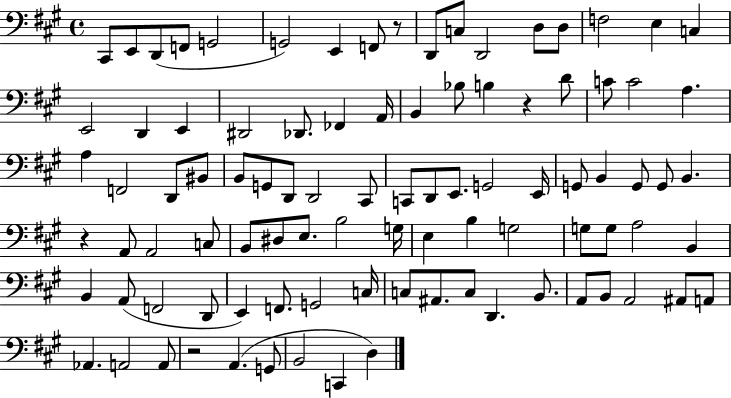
{
  \clef bass
  \time 4/4
  \defaultTimeSignature
  \key a \major
  cis,8 e,8 d,8( f,8 g,2 | g,2) e,4 f,8 r8 | d,8 c8 d,2 d8 d8 | f2 e4 c4 | \break e,2 d,4 e,4 | dis,2 des,8. fes,4 a,16 | b,4 bes8 b4 r4 d'8 | c'8 c'2 a4. | \break a4 f,2 d,8 bis,8 | b,8 g,8 d,8 d,2 cis,8 | c,8 d,8 e,8. g,2 e,16 | g,8 b,4 g,8 g,8 b,4. | \break r4 a,8 a,2 c8 | b,8 dis8 e8. b2 g16 | e4 b4 g2 | g8 g8 a2 b,4 | \break b,4 a,8( f,2 d,8 | e,4) f,8. g,2 c16 | c8 ais,8. c8 d,4. b,8. | a,8 b,8 a,2 ais,8 a,8 | \break aes,4. a,2 a,8 | r2 a,4.( g,8 | b,2 c,4 d4) | \bar "|."
}